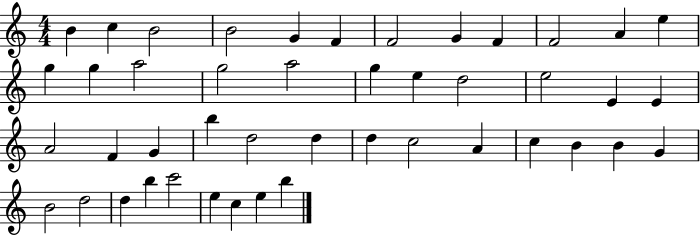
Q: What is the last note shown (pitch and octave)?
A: B5